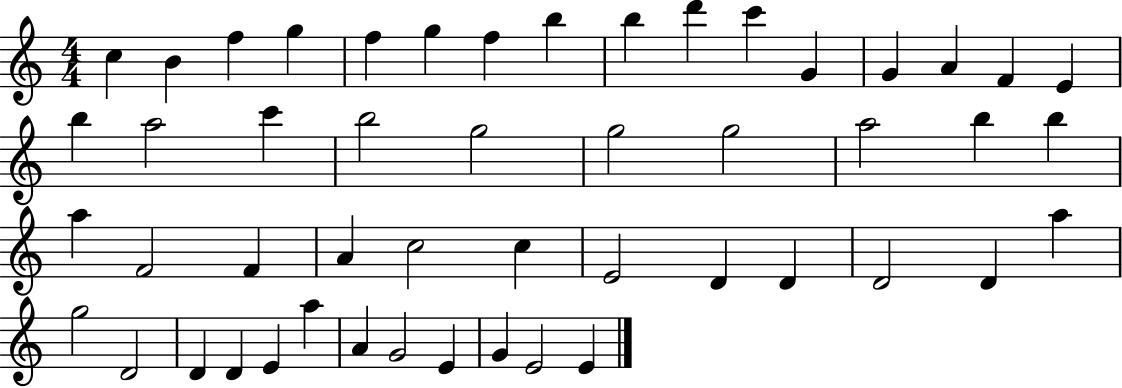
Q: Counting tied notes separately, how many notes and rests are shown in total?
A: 50